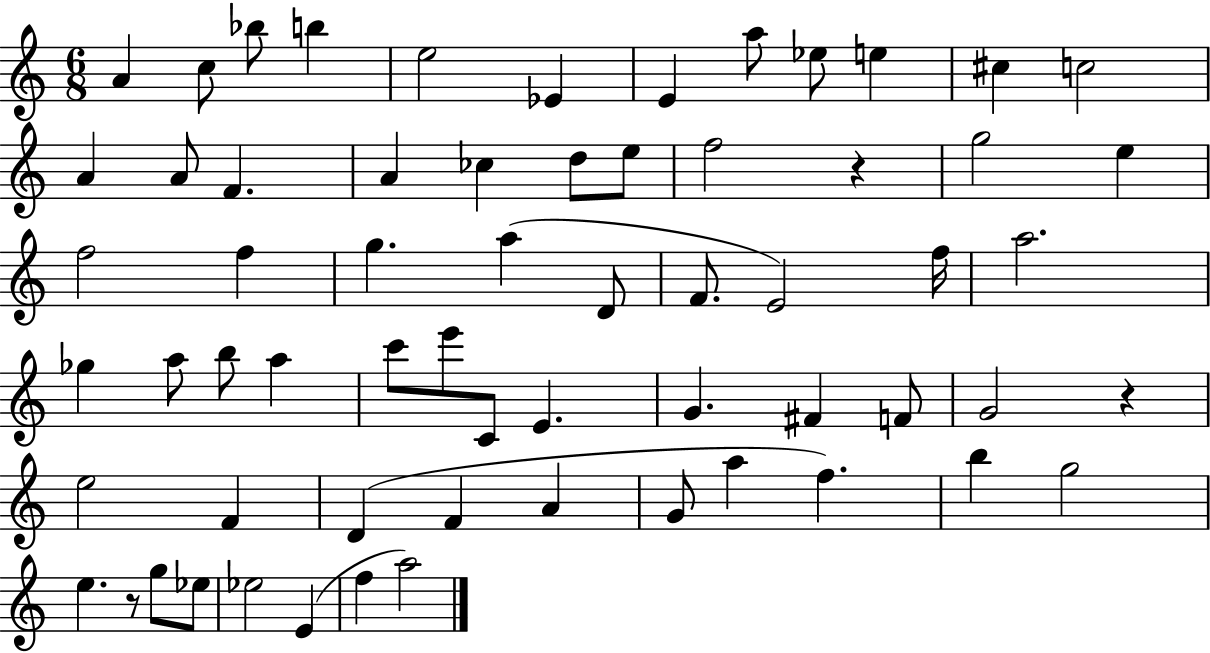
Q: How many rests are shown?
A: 3